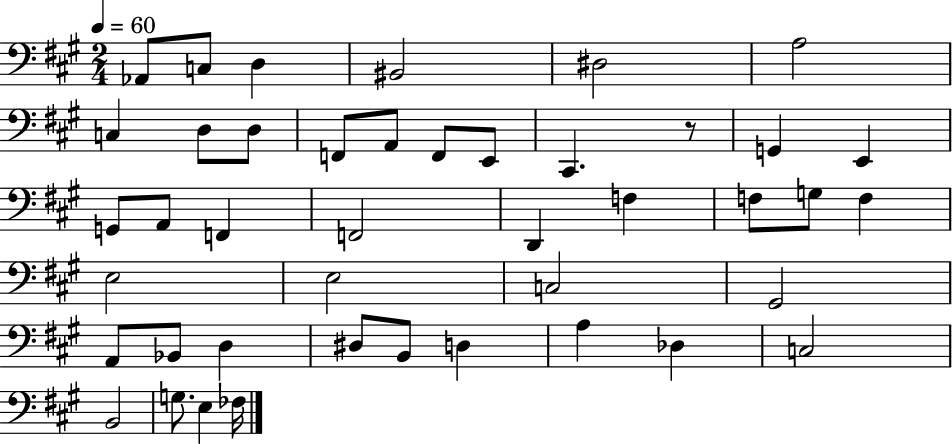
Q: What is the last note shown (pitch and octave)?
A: Fb3